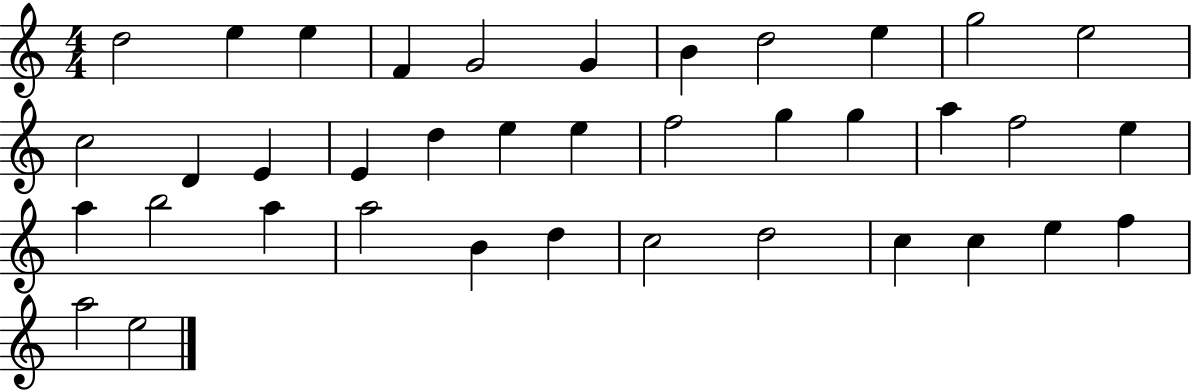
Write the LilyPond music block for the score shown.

{
  \clef treble
  \numericTimeSignature
  \time 4/4
  \key c \major
  d''2 e''4 e''4 | f'4 g'2 g'4 | b'4 d''2 e''4 | g''2 e''2 | \break c''2 d'4 e'4 | e'4 d''4 e''4 e''4 | f''2 g''4 g''4 | a''4 f''2 e''4 | \break a''4 b''2 a''4 | a''2 b'4 d''4 | c''2 d''2 | c''4 c''4 e''4 f''4 | \break a''2 e''2 | \bar "|."
}